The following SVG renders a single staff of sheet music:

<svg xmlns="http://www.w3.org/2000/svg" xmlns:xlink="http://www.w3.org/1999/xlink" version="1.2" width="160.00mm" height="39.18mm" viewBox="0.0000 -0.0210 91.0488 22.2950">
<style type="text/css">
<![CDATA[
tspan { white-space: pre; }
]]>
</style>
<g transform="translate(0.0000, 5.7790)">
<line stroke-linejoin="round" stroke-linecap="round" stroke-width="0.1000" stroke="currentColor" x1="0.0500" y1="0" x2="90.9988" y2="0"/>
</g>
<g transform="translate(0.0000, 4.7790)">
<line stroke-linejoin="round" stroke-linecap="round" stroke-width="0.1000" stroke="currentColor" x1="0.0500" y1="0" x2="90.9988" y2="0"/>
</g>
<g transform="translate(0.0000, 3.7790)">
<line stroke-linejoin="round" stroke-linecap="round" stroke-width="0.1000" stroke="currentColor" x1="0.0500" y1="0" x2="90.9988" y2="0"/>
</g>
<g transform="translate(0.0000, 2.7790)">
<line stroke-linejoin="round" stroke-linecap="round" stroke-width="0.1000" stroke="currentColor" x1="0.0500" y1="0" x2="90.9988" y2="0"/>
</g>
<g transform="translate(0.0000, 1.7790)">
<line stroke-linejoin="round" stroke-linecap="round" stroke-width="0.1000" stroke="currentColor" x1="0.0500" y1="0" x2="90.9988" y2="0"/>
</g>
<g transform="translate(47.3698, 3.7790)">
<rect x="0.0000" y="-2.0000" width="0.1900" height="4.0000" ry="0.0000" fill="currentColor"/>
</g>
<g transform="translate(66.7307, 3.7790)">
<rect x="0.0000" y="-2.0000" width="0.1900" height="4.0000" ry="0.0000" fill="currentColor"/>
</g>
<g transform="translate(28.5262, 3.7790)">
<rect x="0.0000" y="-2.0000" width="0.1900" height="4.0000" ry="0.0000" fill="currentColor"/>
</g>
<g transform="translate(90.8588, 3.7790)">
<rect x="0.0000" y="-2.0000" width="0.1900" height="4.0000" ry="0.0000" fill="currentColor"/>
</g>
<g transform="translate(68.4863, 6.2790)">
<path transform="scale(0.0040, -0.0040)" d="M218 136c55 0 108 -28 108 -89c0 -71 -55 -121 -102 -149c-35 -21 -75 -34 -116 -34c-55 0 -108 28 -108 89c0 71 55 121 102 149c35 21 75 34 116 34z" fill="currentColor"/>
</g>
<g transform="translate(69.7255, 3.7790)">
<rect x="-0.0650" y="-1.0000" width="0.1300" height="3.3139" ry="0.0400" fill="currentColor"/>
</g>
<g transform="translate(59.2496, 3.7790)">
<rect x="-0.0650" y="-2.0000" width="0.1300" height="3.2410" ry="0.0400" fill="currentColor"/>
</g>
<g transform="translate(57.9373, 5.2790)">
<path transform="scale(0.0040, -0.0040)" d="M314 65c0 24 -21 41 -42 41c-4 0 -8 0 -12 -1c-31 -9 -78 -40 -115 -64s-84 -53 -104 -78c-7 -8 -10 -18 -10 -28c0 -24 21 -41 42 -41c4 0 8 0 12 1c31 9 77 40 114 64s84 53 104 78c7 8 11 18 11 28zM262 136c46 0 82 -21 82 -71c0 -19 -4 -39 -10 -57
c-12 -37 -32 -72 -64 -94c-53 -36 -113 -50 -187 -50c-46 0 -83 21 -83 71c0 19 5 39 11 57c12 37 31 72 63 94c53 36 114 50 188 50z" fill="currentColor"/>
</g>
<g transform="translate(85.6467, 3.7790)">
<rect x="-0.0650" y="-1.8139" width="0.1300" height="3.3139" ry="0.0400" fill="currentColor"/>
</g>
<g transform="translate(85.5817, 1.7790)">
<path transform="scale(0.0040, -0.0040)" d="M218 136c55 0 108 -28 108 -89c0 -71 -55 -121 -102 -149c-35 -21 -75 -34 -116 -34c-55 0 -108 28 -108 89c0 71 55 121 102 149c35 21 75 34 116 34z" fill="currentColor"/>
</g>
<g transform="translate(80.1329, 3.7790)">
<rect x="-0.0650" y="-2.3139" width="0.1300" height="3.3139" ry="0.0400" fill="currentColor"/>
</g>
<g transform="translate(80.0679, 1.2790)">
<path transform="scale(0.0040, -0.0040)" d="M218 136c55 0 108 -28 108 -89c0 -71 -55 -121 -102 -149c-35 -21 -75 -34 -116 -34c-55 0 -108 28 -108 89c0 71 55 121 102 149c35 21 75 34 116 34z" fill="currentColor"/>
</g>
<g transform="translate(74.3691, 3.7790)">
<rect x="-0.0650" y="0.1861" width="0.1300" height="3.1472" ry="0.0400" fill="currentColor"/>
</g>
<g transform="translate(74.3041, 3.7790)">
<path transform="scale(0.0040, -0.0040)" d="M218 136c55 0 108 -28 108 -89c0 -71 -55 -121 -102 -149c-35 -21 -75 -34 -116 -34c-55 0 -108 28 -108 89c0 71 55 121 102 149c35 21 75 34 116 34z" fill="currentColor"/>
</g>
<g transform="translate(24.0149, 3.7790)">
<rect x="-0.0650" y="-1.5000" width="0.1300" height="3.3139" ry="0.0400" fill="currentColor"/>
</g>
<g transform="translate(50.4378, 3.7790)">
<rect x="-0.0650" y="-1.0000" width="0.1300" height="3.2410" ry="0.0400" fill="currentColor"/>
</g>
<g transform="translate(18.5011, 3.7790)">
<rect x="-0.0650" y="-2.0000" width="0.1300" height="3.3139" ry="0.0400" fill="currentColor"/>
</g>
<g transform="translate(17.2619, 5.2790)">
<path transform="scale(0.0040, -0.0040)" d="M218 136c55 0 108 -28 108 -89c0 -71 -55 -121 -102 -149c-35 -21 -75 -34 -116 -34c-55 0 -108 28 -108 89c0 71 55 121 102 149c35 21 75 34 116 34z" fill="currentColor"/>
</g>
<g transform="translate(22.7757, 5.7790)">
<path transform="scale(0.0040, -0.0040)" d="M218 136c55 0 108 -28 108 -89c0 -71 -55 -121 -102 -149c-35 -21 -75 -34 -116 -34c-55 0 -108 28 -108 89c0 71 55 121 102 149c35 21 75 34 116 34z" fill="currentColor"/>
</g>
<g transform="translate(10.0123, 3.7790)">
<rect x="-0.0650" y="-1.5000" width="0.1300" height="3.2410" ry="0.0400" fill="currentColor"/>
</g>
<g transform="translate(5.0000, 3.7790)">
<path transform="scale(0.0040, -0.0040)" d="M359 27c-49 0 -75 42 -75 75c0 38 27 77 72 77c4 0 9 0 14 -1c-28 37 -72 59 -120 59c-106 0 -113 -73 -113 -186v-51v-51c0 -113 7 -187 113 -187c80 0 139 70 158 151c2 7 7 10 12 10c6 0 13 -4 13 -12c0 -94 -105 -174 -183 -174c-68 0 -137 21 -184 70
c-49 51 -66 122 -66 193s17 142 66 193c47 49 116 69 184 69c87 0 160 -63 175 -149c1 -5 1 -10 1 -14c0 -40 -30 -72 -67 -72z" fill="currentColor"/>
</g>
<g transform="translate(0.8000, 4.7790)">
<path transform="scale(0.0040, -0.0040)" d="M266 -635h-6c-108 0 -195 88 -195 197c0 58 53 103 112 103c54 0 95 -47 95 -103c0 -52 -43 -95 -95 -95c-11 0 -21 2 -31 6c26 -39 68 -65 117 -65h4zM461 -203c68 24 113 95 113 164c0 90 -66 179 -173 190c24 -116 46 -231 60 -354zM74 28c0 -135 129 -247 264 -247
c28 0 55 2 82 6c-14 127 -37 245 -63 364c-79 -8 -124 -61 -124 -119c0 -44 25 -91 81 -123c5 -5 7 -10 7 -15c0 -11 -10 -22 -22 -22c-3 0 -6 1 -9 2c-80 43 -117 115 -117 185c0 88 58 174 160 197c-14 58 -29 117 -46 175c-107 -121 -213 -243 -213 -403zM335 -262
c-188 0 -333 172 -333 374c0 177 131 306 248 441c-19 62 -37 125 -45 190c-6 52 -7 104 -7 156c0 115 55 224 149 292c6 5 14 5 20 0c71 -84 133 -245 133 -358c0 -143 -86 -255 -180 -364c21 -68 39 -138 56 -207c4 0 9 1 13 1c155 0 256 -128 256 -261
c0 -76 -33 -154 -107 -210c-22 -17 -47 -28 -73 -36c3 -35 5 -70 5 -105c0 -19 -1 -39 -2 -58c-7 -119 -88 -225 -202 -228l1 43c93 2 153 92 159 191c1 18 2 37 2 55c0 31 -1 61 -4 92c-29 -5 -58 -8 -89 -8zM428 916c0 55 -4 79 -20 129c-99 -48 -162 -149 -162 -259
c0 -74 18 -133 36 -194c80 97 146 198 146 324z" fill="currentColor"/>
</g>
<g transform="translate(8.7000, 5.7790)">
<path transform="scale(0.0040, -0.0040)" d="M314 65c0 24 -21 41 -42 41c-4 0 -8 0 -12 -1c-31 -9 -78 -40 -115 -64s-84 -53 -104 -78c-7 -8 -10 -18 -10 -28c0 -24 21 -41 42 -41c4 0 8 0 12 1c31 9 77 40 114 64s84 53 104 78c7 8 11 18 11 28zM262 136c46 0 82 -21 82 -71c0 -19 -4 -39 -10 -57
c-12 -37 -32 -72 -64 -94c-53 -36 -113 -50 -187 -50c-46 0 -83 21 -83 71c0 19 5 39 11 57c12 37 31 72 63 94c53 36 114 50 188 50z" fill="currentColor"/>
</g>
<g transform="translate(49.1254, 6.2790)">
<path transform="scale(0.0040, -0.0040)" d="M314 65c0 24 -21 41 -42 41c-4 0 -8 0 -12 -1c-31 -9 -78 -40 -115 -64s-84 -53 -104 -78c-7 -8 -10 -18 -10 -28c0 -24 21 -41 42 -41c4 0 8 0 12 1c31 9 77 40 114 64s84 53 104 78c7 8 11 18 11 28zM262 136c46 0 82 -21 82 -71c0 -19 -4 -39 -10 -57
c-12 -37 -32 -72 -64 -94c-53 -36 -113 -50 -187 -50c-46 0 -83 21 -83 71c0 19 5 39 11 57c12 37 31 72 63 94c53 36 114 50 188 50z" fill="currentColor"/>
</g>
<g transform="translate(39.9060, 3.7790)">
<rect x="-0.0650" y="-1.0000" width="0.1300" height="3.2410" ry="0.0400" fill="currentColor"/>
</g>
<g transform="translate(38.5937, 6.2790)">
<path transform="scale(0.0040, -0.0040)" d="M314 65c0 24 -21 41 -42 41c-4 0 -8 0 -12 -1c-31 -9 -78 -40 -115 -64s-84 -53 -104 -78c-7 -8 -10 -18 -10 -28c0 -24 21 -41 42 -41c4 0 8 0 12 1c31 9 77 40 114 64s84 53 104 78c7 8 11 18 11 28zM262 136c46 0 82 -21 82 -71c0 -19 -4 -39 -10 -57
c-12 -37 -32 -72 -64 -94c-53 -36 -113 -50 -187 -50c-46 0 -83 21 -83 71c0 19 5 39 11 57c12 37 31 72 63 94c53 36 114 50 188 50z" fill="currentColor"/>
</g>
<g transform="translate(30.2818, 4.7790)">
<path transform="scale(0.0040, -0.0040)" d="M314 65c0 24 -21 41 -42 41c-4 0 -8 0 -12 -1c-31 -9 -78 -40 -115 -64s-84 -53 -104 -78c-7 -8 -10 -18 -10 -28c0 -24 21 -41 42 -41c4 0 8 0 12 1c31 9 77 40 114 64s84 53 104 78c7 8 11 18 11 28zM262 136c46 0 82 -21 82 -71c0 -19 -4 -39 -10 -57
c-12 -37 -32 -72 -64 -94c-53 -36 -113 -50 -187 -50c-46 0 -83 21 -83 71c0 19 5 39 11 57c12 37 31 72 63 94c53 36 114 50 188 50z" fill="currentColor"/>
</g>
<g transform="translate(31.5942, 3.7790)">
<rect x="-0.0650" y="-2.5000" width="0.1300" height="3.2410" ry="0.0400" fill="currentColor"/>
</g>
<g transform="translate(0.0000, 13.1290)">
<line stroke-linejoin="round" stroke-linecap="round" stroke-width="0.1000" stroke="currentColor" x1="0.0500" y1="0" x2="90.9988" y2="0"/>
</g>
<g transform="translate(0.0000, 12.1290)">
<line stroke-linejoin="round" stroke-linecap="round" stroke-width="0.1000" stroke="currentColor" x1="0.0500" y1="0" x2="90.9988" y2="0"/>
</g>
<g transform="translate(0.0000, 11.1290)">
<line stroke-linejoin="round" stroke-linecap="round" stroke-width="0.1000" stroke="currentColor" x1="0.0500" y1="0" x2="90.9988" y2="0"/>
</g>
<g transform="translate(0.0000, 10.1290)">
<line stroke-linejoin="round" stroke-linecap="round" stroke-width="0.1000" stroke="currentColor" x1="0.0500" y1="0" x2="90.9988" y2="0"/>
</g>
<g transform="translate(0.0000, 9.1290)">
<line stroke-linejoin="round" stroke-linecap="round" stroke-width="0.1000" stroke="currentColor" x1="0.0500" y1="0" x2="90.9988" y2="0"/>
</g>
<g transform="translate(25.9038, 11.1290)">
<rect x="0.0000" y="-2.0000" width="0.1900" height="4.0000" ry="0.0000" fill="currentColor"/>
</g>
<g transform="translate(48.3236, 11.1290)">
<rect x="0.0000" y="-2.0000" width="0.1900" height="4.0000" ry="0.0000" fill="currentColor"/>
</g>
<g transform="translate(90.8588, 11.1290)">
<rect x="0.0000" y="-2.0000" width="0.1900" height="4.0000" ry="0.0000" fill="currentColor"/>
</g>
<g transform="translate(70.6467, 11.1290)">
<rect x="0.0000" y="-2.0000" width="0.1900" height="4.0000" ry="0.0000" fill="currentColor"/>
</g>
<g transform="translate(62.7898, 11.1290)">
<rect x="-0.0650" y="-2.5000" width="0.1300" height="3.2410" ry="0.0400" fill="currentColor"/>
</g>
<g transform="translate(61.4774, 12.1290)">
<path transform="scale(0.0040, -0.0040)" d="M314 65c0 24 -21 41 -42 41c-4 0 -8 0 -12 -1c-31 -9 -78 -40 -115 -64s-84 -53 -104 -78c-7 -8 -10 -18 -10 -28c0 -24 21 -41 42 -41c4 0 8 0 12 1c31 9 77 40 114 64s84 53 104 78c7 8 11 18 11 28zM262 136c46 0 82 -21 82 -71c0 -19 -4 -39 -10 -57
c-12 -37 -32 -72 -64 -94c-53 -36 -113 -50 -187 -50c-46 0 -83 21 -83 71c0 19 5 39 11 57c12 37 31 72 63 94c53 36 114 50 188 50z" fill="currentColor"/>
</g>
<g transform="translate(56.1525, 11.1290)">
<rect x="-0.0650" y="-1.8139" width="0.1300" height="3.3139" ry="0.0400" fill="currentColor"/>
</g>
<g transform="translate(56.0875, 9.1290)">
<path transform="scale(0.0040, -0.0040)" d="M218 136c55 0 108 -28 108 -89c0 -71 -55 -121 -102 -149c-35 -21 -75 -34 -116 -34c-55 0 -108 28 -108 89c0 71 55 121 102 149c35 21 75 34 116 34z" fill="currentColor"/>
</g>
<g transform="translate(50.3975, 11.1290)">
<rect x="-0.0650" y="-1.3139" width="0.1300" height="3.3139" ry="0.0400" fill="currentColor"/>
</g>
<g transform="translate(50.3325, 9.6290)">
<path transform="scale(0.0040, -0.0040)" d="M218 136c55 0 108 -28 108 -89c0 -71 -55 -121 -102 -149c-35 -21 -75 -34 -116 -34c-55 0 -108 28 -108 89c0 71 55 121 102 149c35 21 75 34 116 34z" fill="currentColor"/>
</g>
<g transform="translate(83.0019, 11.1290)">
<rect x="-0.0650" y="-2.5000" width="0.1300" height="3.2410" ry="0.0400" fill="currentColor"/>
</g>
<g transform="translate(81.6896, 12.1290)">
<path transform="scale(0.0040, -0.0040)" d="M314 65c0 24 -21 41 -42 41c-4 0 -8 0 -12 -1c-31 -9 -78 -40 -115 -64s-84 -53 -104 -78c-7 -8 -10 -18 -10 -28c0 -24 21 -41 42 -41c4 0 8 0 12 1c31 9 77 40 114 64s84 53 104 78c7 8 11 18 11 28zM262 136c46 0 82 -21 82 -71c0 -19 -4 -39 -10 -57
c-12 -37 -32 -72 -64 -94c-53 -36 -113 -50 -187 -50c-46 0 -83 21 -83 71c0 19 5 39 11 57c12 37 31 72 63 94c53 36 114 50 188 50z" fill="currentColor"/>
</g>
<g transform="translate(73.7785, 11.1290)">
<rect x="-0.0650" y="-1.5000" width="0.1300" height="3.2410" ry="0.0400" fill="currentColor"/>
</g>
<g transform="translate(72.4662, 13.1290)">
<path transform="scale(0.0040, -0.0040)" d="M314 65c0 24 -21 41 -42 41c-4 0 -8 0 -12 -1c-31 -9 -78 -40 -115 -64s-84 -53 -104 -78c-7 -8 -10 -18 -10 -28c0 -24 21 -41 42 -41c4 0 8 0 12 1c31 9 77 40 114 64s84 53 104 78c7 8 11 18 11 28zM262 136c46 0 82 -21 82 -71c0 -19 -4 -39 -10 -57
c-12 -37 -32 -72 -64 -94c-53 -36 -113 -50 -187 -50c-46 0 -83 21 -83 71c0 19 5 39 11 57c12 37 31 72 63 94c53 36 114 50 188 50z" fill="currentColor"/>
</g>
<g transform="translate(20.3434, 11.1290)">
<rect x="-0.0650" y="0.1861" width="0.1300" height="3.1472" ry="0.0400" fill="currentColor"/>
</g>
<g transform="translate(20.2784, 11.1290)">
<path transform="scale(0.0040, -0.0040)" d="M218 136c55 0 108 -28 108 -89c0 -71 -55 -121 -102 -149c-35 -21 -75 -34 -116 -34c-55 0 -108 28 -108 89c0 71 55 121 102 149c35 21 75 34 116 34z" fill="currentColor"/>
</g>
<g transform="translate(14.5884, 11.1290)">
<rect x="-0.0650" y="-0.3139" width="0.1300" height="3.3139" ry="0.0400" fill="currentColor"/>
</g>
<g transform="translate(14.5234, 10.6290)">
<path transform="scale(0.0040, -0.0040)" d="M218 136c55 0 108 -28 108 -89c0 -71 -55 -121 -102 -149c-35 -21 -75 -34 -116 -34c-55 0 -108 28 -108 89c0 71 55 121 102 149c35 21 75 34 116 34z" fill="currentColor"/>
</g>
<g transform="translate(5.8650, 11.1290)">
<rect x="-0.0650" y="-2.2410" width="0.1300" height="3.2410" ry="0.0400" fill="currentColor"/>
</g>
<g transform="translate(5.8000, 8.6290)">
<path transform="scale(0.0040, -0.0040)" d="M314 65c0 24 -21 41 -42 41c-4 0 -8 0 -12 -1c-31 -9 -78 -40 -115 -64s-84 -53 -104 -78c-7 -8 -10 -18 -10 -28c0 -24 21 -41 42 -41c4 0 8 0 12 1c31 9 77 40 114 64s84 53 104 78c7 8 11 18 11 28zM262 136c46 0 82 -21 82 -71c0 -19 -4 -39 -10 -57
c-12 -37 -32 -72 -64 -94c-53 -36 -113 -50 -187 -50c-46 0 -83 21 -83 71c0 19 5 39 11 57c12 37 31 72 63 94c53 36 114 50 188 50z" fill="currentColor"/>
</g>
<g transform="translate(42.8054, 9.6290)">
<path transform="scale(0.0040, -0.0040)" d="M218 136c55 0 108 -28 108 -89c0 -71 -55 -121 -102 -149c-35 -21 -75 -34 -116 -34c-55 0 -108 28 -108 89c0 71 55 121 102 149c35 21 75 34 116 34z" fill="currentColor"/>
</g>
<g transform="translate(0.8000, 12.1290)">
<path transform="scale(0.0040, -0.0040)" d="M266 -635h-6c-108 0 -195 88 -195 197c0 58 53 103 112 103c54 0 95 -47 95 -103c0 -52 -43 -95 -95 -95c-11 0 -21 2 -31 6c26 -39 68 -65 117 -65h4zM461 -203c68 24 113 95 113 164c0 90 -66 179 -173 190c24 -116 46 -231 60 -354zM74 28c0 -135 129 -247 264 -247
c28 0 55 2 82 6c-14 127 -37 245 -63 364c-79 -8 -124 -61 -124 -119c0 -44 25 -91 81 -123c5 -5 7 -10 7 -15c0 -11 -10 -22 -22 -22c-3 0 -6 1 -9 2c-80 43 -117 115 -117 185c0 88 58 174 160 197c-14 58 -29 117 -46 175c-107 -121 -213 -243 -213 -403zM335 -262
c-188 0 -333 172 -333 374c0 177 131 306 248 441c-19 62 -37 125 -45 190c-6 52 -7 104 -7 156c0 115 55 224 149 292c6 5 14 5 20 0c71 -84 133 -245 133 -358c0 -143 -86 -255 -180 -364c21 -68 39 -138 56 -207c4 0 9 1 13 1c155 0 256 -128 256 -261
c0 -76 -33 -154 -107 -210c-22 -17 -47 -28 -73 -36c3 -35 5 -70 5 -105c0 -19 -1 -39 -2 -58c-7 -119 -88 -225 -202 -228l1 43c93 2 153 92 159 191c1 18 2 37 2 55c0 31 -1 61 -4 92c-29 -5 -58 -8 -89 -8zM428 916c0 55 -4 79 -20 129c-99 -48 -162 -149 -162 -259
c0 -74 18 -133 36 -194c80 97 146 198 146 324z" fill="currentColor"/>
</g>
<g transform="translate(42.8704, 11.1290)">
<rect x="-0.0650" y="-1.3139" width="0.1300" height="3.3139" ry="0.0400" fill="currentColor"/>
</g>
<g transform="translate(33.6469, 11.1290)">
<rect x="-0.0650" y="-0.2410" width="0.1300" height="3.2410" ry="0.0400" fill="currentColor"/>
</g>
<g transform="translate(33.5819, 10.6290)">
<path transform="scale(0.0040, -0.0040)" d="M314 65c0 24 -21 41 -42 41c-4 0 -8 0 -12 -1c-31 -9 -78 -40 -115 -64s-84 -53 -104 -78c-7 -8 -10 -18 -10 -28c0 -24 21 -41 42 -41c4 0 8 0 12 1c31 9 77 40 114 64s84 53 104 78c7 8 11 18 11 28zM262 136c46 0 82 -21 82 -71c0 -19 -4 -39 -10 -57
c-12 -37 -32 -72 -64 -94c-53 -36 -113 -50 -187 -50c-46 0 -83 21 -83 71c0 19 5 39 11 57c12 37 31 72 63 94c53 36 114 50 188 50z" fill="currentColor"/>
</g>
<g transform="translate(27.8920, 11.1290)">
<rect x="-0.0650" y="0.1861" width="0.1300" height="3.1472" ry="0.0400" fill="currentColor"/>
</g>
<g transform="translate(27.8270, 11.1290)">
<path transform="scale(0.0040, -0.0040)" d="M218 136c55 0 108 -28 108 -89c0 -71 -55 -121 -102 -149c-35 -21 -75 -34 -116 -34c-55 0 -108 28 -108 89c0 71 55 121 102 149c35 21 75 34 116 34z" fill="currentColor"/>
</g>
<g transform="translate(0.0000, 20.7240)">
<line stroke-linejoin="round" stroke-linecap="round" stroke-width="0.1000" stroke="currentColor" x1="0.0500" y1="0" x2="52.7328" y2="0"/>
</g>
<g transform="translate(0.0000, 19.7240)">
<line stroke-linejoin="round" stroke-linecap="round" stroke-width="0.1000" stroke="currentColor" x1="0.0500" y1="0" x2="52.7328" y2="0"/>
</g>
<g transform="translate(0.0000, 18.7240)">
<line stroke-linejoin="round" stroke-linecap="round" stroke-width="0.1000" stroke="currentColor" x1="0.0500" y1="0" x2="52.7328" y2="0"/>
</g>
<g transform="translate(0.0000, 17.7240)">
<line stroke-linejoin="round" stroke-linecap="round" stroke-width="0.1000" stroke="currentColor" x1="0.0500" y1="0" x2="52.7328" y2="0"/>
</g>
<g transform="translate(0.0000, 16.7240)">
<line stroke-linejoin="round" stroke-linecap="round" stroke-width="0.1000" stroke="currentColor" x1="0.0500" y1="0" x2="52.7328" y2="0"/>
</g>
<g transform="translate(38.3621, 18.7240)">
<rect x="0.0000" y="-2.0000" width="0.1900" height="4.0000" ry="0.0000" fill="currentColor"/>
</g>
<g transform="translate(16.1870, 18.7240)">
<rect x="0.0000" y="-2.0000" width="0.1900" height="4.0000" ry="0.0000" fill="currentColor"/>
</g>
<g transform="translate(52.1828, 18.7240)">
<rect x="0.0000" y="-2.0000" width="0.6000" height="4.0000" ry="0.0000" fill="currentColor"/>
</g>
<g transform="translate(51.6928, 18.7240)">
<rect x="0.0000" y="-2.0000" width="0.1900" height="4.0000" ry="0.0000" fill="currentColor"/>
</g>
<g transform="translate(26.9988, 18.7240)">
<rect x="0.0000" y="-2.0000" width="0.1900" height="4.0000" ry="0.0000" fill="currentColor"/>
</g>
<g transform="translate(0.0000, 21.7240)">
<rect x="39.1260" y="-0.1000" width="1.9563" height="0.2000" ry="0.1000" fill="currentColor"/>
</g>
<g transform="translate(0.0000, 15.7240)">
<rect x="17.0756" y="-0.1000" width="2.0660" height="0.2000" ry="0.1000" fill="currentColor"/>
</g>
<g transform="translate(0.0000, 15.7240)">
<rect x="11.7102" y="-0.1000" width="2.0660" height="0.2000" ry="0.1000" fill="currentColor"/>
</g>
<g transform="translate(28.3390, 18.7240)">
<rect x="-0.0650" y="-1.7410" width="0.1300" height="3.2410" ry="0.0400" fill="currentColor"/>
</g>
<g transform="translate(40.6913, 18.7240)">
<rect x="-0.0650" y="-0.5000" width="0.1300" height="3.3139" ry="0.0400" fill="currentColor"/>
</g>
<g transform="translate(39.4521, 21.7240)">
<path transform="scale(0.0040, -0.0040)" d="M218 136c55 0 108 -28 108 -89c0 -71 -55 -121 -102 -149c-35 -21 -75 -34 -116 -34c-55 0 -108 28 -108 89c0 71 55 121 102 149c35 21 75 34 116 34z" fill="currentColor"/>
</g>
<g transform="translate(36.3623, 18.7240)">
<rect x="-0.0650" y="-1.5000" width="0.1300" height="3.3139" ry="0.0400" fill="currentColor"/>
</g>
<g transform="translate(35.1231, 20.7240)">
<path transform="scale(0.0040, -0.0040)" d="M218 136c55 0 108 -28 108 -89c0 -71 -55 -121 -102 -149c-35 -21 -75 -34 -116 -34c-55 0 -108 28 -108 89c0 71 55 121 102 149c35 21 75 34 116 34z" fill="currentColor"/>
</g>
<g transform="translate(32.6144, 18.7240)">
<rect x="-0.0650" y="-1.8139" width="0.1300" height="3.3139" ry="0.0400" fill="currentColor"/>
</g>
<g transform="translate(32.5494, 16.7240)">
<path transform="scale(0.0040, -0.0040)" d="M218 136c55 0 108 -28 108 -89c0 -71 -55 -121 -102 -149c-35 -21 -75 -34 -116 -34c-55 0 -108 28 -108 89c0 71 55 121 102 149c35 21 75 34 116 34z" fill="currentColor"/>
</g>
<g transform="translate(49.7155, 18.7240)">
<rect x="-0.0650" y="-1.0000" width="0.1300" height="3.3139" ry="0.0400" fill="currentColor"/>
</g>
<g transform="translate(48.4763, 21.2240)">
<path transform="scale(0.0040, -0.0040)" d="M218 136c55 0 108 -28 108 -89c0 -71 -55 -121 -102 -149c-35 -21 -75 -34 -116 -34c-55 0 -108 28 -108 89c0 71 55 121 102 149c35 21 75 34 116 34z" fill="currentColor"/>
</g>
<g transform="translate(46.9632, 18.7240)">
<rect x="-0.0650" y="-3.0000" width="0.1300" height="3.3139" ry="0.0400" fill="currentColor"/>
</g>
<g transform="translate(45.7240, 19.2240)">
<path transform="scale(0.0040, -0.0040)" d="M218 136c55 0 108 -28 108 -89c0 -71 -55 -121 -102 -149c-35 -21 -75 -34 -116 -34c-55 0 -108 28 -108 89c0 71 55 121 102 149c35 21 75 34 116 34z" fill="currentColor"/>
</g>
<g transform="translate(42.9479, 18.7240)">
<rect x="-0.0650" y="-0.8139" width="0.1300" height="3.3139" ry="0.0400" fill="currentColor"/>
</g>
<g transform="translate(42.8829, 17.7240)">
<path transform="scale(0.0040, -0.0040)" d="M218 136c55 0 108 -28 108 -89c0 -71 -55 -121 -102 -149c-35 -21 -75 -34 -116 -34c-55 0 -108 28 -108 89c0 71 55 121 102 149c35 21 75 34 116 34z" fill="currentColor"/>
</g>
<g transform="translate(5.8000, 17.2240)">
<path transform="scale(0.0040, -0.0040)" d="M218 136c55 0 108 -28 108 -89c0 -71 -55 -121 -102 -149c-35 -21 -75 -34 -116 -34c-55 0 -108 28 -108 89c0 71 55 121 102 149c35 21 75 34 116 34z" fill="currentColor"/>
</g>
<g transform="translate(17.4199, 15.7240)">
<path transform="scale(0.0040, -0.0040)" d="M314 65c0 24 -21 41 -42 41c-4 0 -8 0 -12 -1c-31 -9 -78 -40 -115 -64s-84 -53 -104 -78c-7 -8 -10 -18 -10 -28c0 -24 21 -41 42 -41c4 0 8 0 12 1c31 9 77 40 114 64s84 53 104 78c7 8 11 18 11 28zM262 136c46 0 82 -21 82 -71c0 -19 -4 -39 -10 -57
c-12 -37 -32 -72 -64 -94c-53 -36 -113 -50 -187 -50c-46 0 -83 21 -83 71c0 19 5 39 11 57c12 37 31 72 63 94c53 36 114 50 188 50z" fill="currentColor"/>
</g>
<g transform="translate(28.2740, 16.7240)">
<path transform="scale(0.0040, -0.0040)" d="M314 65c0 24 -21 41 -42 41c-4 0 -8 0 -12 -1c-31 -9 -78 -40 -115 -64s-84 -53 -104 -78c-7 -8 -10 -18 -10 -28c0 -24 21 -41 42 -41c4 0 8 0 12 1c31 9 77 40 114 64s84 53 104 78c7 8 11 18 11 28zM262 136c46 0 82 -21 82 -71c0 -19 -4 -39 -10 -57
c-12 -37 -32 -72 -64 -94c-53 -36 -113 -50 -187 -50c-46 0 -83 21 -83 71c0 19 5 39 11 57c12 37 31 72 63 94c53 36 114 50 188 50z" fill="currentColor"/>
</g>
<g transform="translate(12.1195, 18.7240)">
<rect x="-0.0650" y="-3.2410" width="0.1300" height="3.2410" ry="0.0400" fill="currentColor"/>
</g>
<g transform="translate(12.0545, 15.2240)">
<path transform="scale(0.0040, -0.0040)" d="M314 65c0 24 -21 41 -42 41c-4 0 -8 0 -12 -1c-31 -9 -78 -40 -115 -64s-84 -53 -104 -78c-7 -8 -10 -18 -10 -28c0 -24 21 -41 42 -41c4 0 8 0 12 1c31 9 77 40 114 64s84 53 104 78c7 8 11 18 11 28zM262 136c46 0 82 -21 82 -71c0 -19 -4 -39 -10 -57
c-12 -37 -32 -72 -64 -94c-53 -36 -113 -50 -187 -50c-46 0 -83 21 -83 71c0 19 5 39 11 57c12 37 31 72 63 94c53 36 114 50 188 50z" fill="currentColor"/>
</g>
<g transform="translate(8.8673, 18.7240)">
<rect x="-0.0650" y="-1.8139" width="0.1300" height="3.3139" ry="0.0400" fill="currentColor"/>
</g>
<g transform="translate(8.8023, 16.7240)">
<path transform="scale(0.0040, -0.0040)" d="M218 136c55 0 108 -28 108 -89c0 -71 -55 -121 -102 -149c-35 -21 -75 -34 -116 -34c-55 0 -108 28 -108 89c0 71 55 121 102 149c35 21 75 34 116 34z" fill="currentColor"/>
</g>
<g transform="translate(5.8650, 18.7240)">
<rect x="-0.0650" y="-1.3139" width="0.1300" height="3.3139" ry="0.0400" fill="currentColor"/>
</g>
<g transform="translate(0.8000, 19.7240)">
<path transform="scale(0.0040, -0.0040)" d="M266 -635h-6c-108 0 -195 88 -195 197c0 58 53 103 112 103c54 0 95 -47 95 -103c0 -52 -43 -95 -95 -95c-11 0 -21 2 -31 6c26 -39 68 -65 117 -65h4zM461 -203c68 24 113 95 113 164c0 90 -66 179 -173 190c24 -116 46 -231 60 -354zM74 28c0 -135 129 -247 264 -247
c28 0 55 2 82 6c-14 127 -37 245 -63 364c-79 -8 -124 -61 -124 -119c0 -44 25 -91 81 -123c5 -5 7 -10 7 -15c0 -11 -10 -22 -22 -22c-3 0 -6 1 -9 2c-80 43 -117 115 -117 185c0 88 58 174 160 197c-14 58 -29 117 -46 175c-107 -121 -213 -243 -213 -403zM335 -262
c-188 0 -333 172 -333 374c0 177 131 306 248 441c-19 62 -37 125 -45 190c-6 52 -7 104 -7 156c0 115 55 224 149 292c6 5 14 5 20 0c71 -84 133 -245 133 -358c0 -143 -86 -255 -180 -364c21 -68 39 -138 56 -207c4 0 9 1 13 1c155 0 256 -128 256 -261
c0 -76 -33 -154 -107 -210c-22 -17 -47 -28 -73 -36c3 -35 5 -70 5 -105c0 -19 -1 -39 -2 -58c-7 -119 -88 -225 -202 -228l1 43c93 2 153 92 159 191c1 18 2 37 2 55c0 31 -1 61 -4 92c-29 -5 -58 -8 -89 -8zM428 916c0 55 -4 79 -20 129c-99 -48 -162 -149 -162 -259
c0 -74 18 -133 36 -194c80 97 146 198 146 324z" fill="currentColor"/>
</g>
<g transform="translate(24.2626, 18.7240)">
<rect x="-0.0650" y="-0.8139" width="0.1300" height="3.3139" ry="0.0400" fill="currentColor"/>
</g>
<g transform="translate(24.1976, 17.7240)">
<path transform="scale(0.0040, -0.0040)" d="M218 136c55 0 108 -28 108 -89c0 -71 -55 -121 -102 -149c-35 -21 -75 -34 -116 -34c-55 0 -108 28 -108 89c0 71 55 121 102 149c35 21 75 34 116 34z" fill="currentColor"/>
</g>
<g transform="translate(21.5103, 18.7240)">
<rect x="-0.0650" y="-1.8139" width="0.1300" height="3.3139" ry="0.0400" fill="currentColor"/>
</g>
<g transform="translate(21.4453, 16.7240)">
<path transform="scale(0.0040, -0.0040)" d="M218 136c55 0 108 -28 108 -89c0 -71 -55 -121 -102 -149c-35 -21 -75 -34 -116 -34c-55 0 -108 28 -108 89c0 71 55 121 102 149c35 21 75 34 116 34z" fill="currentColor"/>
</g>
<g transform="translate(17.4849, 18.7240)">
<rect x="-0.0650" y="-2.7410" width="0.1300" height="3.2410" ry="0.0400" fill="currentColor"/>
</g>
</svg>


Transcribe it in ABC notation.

X:1
T:
M:C
L:1/8
K:C
E4 F2 E2 | G4 D4 | D4 F4 | D2 B2 g2 f2 |
g4 c2 B2 | B2 c4 e2 | e2 f2 G4 | E4 G4 |
e2 f2 b4 | a4 f2 d2 | f4 f2 E2 | C2 d2 A2 D2 |]